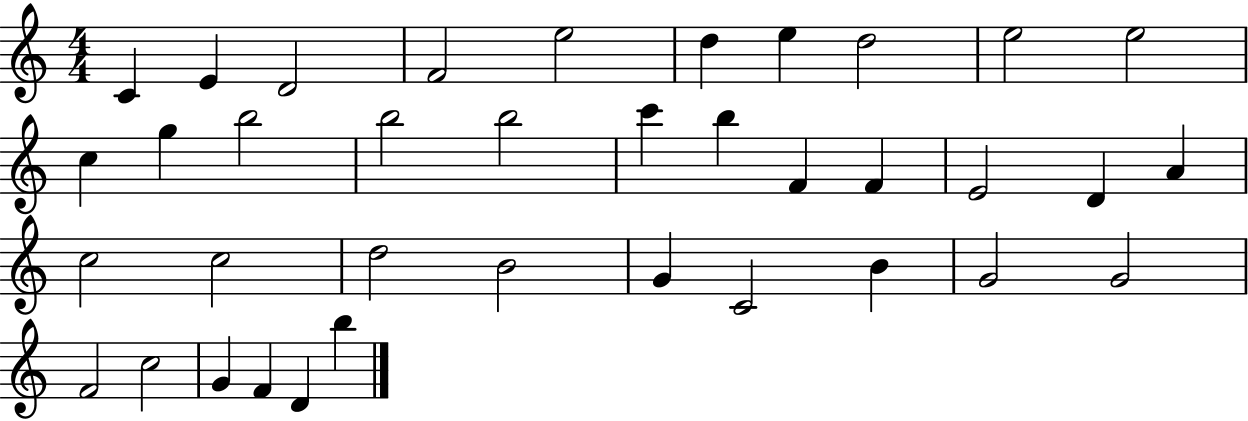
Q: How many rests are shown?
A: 0